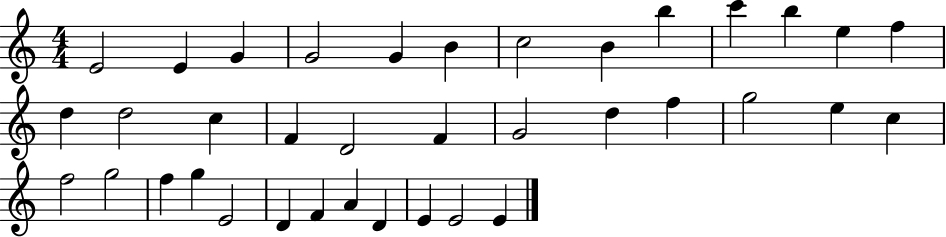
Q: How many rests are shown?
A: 0